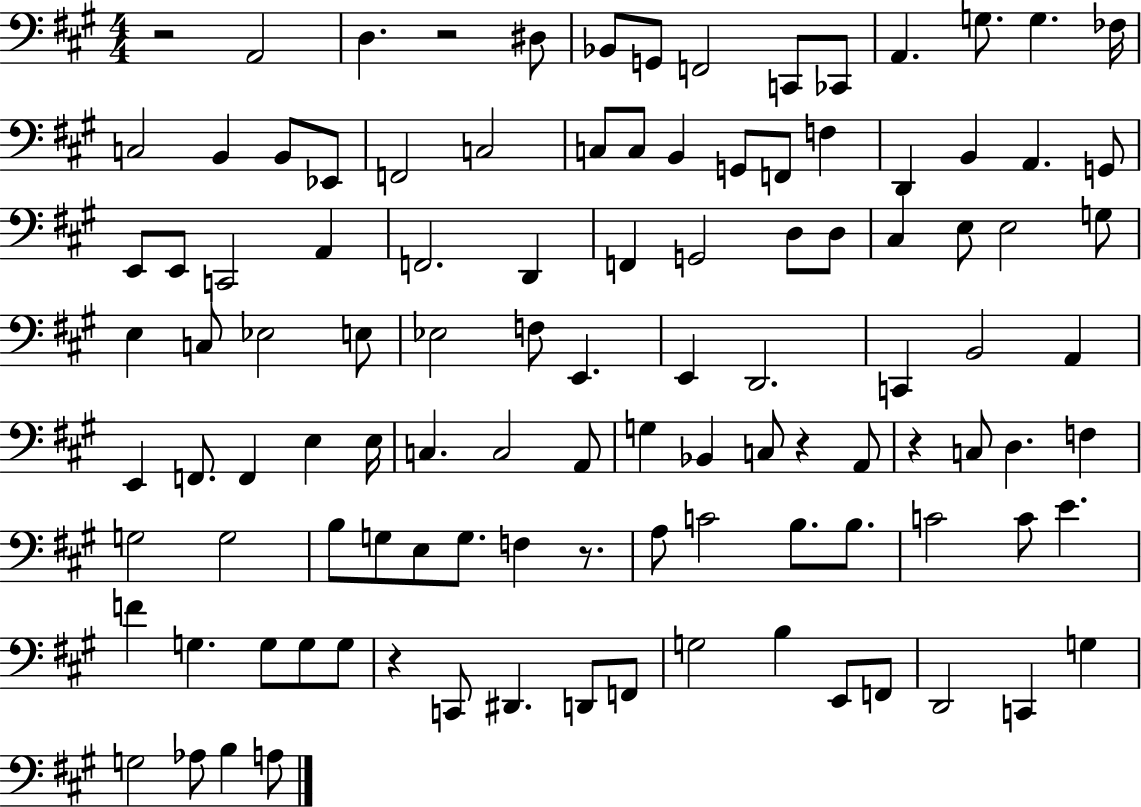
R/h A2/h D3/q. R/h D#3/e Bb2/e G2/e F2/h C2/e Cb2/e A2/q. G3/e. G3/q. Fb3/s C3/h B2/q B2/e Eb2/e F2/h C3/h C3/e C3/e B2/q G2/e F2/e F3/q D2/q B2/q A2/q. G2/e E2/e E2/e C2/h A2/q F2/h. D2/q F2/q G2/h D3/e D3/e C#3/q E3/e E3/h G3/e E3/q C3/e Eb3/h E3/e Eb3/h F3/e E2/q. E2/q D2/h. C2/q B2/h A2/q E2/q F2/e. F2/q E3/q E3/s C3/q. C3/h A2/e G3/q Bb2/q C3/e R/q A2/e R/q C3/e D3/q. F3/q G3/h G3/h B3/e G3/e E3/e G3/e. F3/q R/e. A3/e C4/h B3/e. B3/e. C4/h C4/e E4/q. F4/q G3/q. G3/e G3/e G3/e R/q C2/e D#2/q. D2/e F2/e G3/h B3/q E2/e F2/e D2/h C2/q G3/q G3/h Ab3/e B3/q A3/e